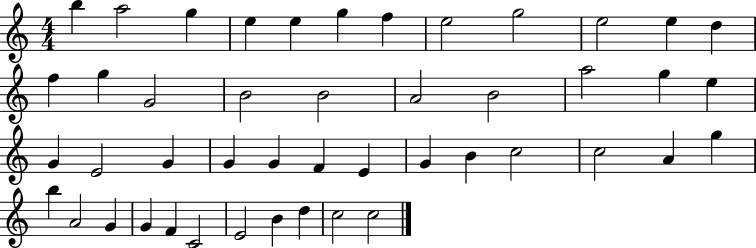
{
  \clef treble
  \numericTimeSignature
  \time 4/4
  \key c \major
  b''4 a''2 g''4 | e''4 e''4 g''4 f''4 | e''2 g''2 | e''2 e''4 d''4 | \break f''4 g''4 g'2 | b'2 b'2 | a'2 b'2 | a''2 g''4 e''4 | \break g'4 e'2 g'4 | g'4 g'4 f'4 e'4 | g'4 b'4 c''2 | c''2 a'4 g''4 | \break b''4 a'2 g'4 | g'4 f'4 c'2 | e'2 b'4 d''4 | c''2 c''2 | \break \bar "|."
}